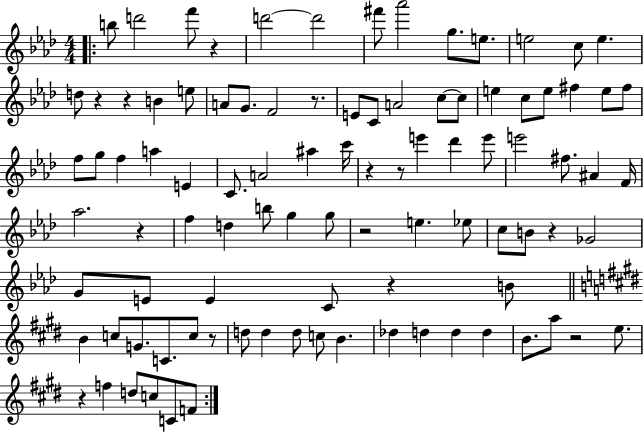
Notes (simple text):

B5/e D6/h F6/e R/q D6/h D6/h F#6/e Ab6/h G5/e. E5/e. E5/h C5/e E5/q. D5/e R/q R/q B4/q E5/e A4/e G4/e. F4/h R/e. E4/e C4/e A4/h C5/e C5/e E5/q C5/e E5/e F#5/q E5/e F#5/e F5/e G5/e F5/q A5/q E4/q C4/e. A4/h A#5/q C6/s R/q R/e E6/q Db6/q E6/e E6/h F#5/e. A#4/q F4/s Ab5/h. R/q F5/q D5/q B5/e G5/q G5/e R/h E5/q. Eb5/e C5/e B4/e R/q Gb4/h G4/e E4/e E4/q C4/e R/q B4/e B4/q C5/e G4/e. C4/e. C5/e R/e D5/e D5/q D5/e C5/e B4/q. Db5/q D5/q D5/q D5/q B4/e. A5/e R/h E5/e. R/q F5/q D5/e C5/e C4/e F4/e